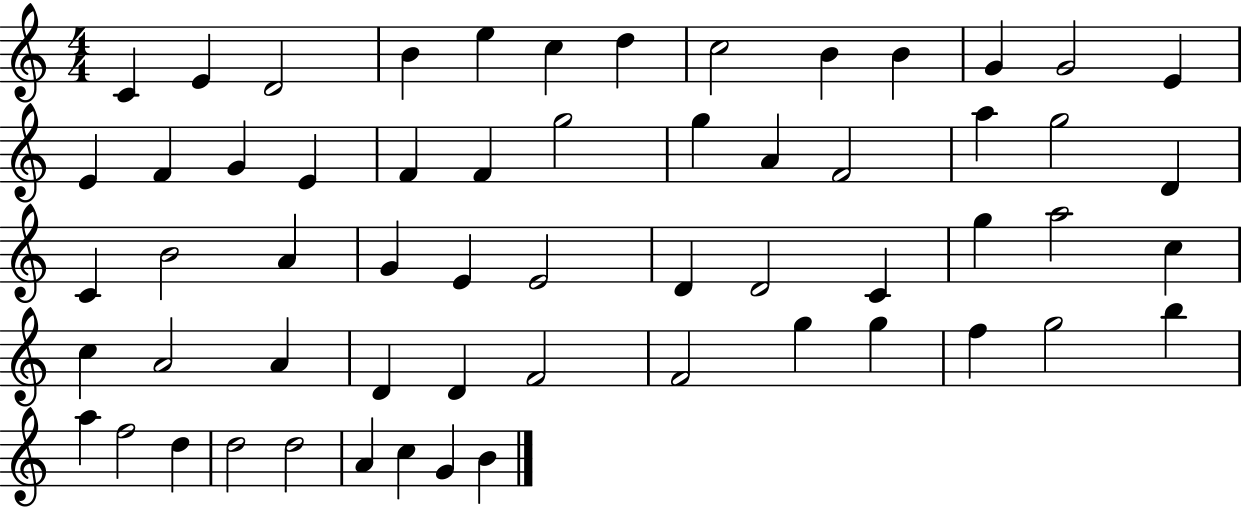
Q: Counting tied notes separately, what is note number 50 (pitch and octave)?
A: B5